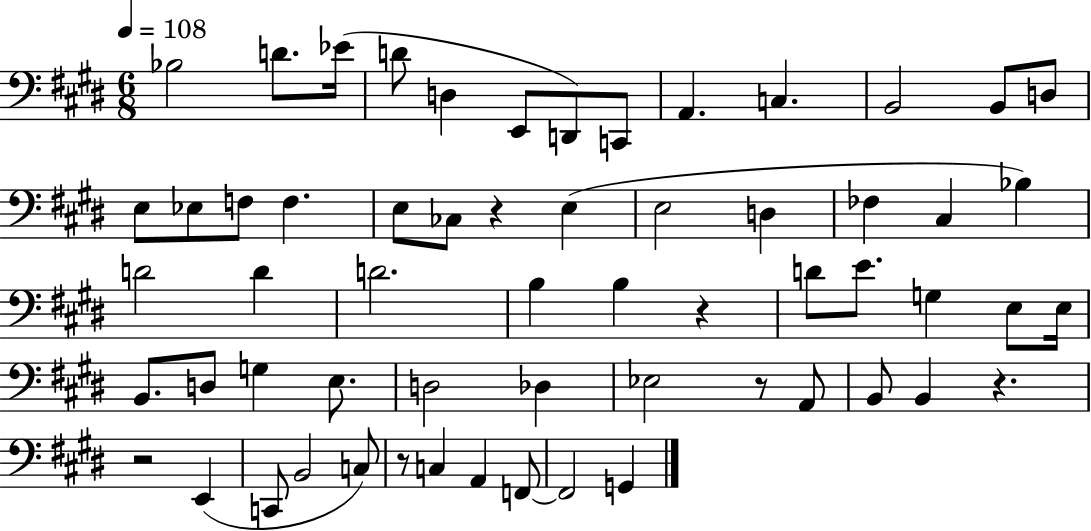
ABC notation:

X:1
T:
M:6/8
L:1/8
Q:1/4=108
K:E clef=bass
_B,4 =D3/2 (_E/2 | =D =D,2 E,, =D,,) =C,, | A,,3 =C,3 | B,,4 B,, =D, |
E, _E, =F, =F,3 | E, _C, z2 (E,2 | E,4 =D,2 | _F,2 C,2 _B,2) |
=D4 =D2 | =D6 | B,2 B,2 z2 | =D E3/2 =G,2 E, E,/2 |
B,,3/2 =D, =G,2 E,3/2 | =D,4 _D,2 | _E,4 z A,, | B,, B,,2 z3 |
z4 (E,,2 | =C,, B,,4 =C,) | z =C,2 A,,2 =F,,- | =F,,4 =G,,2 |]